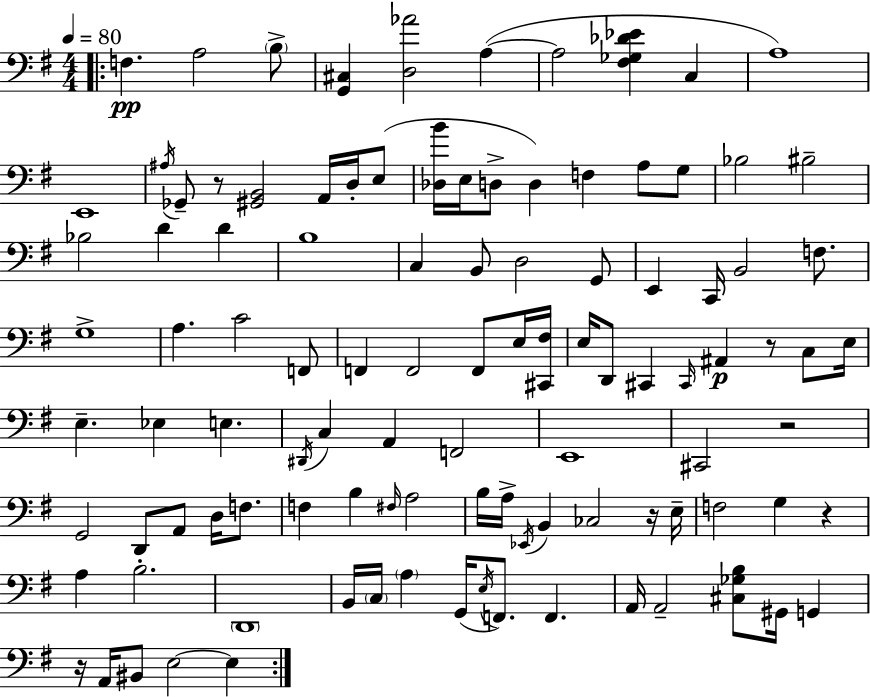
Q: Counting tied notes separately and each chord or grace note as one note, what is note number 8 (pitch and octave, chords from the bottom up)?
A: [F#3,Gb3,Db4,Eb4]